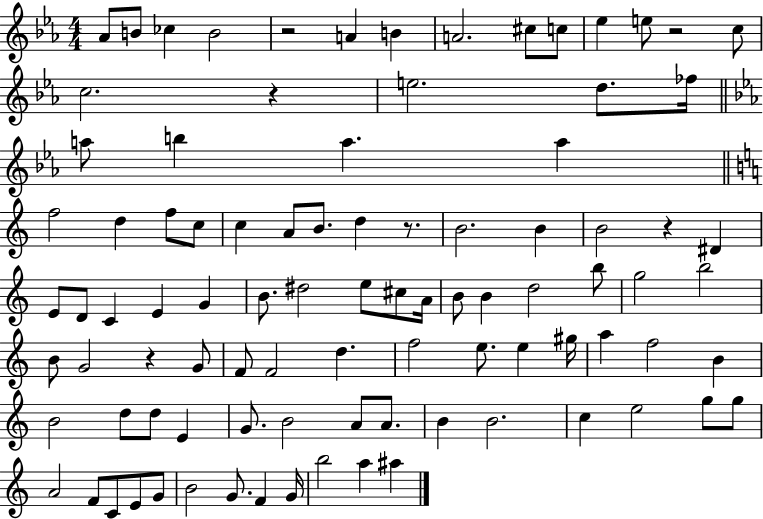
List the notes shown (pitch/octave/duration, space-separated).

Ab4/e B4/e Cb5/q B4/h R/h A4/q B4/q A4/h. C#5/e C5/e Eb5/q E5/e R/h C5/e C5/h. R/q E5/h. D5/e. Fb5/s A5/e B5/q A5/q. A5/q F5/h D5/q F5/e C5/e C5/q A4/e B4/e. D5/q R/e. B4/h. B4/q B4/h R/q D#4/q E4/e D4/e C4/q E4/q G4/q B4/e. D#5/h E5/e C#5/e A4/s B4/e B4/q D5/h B5/e G5/h B5/h B4/e G4/h R/q G4/e F4/e F4/h D5/q. F5/h E5/e. E5/q G#5/s A5/q F5/h B4/q B4/h D5/e D5/e E4/q G4/e. B4/h A4/e A4/e. B4/q B4/h. C5/q E5/h G5/e G5/e A4/h F4/e C4/e E4/e G4/e B4/h G4/e. F4/q G4/s B5/h A5/q A#5/q